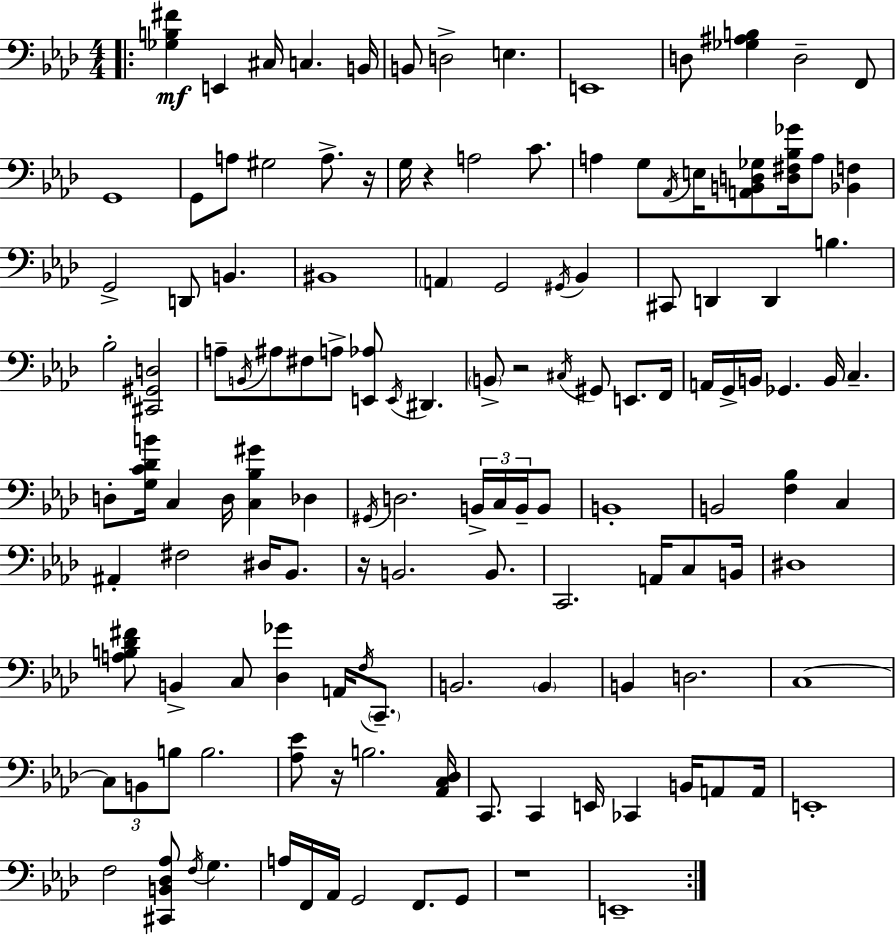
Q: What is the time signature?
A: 4/4